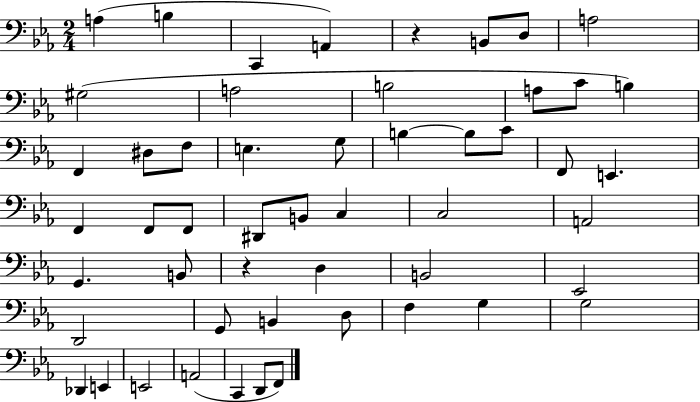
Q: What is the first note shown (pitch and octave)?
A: A3